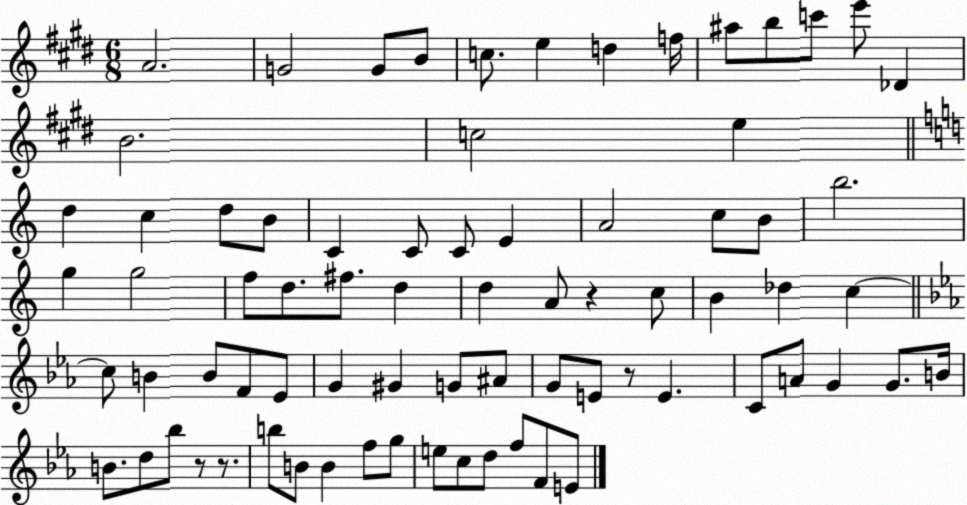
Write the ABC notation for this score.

X:1
T:
M:6/8
L:1/8
K:E
A6 | =G4 =G B | =c3/2 e2 =d2 =f/2 | ^a b =c' e' _D2 |
B6 | =c4 e2 ||
K:C
d2 c2 d B | C2 C C E2 | A4 c B | b6 |
g2 g4 | f d3/2 ^f3/2 d2 | d2 A z2 c | B2 _d2 c2- ||
K:Eb
c =B2 =B F E | G2 ^G2 =G ^A | G =E z =E3 | C =A G2 G3/2 =B/2 |
=B3/2 d _b z z3/2 | =b =B =B2 f g | =e c d f F =E |]